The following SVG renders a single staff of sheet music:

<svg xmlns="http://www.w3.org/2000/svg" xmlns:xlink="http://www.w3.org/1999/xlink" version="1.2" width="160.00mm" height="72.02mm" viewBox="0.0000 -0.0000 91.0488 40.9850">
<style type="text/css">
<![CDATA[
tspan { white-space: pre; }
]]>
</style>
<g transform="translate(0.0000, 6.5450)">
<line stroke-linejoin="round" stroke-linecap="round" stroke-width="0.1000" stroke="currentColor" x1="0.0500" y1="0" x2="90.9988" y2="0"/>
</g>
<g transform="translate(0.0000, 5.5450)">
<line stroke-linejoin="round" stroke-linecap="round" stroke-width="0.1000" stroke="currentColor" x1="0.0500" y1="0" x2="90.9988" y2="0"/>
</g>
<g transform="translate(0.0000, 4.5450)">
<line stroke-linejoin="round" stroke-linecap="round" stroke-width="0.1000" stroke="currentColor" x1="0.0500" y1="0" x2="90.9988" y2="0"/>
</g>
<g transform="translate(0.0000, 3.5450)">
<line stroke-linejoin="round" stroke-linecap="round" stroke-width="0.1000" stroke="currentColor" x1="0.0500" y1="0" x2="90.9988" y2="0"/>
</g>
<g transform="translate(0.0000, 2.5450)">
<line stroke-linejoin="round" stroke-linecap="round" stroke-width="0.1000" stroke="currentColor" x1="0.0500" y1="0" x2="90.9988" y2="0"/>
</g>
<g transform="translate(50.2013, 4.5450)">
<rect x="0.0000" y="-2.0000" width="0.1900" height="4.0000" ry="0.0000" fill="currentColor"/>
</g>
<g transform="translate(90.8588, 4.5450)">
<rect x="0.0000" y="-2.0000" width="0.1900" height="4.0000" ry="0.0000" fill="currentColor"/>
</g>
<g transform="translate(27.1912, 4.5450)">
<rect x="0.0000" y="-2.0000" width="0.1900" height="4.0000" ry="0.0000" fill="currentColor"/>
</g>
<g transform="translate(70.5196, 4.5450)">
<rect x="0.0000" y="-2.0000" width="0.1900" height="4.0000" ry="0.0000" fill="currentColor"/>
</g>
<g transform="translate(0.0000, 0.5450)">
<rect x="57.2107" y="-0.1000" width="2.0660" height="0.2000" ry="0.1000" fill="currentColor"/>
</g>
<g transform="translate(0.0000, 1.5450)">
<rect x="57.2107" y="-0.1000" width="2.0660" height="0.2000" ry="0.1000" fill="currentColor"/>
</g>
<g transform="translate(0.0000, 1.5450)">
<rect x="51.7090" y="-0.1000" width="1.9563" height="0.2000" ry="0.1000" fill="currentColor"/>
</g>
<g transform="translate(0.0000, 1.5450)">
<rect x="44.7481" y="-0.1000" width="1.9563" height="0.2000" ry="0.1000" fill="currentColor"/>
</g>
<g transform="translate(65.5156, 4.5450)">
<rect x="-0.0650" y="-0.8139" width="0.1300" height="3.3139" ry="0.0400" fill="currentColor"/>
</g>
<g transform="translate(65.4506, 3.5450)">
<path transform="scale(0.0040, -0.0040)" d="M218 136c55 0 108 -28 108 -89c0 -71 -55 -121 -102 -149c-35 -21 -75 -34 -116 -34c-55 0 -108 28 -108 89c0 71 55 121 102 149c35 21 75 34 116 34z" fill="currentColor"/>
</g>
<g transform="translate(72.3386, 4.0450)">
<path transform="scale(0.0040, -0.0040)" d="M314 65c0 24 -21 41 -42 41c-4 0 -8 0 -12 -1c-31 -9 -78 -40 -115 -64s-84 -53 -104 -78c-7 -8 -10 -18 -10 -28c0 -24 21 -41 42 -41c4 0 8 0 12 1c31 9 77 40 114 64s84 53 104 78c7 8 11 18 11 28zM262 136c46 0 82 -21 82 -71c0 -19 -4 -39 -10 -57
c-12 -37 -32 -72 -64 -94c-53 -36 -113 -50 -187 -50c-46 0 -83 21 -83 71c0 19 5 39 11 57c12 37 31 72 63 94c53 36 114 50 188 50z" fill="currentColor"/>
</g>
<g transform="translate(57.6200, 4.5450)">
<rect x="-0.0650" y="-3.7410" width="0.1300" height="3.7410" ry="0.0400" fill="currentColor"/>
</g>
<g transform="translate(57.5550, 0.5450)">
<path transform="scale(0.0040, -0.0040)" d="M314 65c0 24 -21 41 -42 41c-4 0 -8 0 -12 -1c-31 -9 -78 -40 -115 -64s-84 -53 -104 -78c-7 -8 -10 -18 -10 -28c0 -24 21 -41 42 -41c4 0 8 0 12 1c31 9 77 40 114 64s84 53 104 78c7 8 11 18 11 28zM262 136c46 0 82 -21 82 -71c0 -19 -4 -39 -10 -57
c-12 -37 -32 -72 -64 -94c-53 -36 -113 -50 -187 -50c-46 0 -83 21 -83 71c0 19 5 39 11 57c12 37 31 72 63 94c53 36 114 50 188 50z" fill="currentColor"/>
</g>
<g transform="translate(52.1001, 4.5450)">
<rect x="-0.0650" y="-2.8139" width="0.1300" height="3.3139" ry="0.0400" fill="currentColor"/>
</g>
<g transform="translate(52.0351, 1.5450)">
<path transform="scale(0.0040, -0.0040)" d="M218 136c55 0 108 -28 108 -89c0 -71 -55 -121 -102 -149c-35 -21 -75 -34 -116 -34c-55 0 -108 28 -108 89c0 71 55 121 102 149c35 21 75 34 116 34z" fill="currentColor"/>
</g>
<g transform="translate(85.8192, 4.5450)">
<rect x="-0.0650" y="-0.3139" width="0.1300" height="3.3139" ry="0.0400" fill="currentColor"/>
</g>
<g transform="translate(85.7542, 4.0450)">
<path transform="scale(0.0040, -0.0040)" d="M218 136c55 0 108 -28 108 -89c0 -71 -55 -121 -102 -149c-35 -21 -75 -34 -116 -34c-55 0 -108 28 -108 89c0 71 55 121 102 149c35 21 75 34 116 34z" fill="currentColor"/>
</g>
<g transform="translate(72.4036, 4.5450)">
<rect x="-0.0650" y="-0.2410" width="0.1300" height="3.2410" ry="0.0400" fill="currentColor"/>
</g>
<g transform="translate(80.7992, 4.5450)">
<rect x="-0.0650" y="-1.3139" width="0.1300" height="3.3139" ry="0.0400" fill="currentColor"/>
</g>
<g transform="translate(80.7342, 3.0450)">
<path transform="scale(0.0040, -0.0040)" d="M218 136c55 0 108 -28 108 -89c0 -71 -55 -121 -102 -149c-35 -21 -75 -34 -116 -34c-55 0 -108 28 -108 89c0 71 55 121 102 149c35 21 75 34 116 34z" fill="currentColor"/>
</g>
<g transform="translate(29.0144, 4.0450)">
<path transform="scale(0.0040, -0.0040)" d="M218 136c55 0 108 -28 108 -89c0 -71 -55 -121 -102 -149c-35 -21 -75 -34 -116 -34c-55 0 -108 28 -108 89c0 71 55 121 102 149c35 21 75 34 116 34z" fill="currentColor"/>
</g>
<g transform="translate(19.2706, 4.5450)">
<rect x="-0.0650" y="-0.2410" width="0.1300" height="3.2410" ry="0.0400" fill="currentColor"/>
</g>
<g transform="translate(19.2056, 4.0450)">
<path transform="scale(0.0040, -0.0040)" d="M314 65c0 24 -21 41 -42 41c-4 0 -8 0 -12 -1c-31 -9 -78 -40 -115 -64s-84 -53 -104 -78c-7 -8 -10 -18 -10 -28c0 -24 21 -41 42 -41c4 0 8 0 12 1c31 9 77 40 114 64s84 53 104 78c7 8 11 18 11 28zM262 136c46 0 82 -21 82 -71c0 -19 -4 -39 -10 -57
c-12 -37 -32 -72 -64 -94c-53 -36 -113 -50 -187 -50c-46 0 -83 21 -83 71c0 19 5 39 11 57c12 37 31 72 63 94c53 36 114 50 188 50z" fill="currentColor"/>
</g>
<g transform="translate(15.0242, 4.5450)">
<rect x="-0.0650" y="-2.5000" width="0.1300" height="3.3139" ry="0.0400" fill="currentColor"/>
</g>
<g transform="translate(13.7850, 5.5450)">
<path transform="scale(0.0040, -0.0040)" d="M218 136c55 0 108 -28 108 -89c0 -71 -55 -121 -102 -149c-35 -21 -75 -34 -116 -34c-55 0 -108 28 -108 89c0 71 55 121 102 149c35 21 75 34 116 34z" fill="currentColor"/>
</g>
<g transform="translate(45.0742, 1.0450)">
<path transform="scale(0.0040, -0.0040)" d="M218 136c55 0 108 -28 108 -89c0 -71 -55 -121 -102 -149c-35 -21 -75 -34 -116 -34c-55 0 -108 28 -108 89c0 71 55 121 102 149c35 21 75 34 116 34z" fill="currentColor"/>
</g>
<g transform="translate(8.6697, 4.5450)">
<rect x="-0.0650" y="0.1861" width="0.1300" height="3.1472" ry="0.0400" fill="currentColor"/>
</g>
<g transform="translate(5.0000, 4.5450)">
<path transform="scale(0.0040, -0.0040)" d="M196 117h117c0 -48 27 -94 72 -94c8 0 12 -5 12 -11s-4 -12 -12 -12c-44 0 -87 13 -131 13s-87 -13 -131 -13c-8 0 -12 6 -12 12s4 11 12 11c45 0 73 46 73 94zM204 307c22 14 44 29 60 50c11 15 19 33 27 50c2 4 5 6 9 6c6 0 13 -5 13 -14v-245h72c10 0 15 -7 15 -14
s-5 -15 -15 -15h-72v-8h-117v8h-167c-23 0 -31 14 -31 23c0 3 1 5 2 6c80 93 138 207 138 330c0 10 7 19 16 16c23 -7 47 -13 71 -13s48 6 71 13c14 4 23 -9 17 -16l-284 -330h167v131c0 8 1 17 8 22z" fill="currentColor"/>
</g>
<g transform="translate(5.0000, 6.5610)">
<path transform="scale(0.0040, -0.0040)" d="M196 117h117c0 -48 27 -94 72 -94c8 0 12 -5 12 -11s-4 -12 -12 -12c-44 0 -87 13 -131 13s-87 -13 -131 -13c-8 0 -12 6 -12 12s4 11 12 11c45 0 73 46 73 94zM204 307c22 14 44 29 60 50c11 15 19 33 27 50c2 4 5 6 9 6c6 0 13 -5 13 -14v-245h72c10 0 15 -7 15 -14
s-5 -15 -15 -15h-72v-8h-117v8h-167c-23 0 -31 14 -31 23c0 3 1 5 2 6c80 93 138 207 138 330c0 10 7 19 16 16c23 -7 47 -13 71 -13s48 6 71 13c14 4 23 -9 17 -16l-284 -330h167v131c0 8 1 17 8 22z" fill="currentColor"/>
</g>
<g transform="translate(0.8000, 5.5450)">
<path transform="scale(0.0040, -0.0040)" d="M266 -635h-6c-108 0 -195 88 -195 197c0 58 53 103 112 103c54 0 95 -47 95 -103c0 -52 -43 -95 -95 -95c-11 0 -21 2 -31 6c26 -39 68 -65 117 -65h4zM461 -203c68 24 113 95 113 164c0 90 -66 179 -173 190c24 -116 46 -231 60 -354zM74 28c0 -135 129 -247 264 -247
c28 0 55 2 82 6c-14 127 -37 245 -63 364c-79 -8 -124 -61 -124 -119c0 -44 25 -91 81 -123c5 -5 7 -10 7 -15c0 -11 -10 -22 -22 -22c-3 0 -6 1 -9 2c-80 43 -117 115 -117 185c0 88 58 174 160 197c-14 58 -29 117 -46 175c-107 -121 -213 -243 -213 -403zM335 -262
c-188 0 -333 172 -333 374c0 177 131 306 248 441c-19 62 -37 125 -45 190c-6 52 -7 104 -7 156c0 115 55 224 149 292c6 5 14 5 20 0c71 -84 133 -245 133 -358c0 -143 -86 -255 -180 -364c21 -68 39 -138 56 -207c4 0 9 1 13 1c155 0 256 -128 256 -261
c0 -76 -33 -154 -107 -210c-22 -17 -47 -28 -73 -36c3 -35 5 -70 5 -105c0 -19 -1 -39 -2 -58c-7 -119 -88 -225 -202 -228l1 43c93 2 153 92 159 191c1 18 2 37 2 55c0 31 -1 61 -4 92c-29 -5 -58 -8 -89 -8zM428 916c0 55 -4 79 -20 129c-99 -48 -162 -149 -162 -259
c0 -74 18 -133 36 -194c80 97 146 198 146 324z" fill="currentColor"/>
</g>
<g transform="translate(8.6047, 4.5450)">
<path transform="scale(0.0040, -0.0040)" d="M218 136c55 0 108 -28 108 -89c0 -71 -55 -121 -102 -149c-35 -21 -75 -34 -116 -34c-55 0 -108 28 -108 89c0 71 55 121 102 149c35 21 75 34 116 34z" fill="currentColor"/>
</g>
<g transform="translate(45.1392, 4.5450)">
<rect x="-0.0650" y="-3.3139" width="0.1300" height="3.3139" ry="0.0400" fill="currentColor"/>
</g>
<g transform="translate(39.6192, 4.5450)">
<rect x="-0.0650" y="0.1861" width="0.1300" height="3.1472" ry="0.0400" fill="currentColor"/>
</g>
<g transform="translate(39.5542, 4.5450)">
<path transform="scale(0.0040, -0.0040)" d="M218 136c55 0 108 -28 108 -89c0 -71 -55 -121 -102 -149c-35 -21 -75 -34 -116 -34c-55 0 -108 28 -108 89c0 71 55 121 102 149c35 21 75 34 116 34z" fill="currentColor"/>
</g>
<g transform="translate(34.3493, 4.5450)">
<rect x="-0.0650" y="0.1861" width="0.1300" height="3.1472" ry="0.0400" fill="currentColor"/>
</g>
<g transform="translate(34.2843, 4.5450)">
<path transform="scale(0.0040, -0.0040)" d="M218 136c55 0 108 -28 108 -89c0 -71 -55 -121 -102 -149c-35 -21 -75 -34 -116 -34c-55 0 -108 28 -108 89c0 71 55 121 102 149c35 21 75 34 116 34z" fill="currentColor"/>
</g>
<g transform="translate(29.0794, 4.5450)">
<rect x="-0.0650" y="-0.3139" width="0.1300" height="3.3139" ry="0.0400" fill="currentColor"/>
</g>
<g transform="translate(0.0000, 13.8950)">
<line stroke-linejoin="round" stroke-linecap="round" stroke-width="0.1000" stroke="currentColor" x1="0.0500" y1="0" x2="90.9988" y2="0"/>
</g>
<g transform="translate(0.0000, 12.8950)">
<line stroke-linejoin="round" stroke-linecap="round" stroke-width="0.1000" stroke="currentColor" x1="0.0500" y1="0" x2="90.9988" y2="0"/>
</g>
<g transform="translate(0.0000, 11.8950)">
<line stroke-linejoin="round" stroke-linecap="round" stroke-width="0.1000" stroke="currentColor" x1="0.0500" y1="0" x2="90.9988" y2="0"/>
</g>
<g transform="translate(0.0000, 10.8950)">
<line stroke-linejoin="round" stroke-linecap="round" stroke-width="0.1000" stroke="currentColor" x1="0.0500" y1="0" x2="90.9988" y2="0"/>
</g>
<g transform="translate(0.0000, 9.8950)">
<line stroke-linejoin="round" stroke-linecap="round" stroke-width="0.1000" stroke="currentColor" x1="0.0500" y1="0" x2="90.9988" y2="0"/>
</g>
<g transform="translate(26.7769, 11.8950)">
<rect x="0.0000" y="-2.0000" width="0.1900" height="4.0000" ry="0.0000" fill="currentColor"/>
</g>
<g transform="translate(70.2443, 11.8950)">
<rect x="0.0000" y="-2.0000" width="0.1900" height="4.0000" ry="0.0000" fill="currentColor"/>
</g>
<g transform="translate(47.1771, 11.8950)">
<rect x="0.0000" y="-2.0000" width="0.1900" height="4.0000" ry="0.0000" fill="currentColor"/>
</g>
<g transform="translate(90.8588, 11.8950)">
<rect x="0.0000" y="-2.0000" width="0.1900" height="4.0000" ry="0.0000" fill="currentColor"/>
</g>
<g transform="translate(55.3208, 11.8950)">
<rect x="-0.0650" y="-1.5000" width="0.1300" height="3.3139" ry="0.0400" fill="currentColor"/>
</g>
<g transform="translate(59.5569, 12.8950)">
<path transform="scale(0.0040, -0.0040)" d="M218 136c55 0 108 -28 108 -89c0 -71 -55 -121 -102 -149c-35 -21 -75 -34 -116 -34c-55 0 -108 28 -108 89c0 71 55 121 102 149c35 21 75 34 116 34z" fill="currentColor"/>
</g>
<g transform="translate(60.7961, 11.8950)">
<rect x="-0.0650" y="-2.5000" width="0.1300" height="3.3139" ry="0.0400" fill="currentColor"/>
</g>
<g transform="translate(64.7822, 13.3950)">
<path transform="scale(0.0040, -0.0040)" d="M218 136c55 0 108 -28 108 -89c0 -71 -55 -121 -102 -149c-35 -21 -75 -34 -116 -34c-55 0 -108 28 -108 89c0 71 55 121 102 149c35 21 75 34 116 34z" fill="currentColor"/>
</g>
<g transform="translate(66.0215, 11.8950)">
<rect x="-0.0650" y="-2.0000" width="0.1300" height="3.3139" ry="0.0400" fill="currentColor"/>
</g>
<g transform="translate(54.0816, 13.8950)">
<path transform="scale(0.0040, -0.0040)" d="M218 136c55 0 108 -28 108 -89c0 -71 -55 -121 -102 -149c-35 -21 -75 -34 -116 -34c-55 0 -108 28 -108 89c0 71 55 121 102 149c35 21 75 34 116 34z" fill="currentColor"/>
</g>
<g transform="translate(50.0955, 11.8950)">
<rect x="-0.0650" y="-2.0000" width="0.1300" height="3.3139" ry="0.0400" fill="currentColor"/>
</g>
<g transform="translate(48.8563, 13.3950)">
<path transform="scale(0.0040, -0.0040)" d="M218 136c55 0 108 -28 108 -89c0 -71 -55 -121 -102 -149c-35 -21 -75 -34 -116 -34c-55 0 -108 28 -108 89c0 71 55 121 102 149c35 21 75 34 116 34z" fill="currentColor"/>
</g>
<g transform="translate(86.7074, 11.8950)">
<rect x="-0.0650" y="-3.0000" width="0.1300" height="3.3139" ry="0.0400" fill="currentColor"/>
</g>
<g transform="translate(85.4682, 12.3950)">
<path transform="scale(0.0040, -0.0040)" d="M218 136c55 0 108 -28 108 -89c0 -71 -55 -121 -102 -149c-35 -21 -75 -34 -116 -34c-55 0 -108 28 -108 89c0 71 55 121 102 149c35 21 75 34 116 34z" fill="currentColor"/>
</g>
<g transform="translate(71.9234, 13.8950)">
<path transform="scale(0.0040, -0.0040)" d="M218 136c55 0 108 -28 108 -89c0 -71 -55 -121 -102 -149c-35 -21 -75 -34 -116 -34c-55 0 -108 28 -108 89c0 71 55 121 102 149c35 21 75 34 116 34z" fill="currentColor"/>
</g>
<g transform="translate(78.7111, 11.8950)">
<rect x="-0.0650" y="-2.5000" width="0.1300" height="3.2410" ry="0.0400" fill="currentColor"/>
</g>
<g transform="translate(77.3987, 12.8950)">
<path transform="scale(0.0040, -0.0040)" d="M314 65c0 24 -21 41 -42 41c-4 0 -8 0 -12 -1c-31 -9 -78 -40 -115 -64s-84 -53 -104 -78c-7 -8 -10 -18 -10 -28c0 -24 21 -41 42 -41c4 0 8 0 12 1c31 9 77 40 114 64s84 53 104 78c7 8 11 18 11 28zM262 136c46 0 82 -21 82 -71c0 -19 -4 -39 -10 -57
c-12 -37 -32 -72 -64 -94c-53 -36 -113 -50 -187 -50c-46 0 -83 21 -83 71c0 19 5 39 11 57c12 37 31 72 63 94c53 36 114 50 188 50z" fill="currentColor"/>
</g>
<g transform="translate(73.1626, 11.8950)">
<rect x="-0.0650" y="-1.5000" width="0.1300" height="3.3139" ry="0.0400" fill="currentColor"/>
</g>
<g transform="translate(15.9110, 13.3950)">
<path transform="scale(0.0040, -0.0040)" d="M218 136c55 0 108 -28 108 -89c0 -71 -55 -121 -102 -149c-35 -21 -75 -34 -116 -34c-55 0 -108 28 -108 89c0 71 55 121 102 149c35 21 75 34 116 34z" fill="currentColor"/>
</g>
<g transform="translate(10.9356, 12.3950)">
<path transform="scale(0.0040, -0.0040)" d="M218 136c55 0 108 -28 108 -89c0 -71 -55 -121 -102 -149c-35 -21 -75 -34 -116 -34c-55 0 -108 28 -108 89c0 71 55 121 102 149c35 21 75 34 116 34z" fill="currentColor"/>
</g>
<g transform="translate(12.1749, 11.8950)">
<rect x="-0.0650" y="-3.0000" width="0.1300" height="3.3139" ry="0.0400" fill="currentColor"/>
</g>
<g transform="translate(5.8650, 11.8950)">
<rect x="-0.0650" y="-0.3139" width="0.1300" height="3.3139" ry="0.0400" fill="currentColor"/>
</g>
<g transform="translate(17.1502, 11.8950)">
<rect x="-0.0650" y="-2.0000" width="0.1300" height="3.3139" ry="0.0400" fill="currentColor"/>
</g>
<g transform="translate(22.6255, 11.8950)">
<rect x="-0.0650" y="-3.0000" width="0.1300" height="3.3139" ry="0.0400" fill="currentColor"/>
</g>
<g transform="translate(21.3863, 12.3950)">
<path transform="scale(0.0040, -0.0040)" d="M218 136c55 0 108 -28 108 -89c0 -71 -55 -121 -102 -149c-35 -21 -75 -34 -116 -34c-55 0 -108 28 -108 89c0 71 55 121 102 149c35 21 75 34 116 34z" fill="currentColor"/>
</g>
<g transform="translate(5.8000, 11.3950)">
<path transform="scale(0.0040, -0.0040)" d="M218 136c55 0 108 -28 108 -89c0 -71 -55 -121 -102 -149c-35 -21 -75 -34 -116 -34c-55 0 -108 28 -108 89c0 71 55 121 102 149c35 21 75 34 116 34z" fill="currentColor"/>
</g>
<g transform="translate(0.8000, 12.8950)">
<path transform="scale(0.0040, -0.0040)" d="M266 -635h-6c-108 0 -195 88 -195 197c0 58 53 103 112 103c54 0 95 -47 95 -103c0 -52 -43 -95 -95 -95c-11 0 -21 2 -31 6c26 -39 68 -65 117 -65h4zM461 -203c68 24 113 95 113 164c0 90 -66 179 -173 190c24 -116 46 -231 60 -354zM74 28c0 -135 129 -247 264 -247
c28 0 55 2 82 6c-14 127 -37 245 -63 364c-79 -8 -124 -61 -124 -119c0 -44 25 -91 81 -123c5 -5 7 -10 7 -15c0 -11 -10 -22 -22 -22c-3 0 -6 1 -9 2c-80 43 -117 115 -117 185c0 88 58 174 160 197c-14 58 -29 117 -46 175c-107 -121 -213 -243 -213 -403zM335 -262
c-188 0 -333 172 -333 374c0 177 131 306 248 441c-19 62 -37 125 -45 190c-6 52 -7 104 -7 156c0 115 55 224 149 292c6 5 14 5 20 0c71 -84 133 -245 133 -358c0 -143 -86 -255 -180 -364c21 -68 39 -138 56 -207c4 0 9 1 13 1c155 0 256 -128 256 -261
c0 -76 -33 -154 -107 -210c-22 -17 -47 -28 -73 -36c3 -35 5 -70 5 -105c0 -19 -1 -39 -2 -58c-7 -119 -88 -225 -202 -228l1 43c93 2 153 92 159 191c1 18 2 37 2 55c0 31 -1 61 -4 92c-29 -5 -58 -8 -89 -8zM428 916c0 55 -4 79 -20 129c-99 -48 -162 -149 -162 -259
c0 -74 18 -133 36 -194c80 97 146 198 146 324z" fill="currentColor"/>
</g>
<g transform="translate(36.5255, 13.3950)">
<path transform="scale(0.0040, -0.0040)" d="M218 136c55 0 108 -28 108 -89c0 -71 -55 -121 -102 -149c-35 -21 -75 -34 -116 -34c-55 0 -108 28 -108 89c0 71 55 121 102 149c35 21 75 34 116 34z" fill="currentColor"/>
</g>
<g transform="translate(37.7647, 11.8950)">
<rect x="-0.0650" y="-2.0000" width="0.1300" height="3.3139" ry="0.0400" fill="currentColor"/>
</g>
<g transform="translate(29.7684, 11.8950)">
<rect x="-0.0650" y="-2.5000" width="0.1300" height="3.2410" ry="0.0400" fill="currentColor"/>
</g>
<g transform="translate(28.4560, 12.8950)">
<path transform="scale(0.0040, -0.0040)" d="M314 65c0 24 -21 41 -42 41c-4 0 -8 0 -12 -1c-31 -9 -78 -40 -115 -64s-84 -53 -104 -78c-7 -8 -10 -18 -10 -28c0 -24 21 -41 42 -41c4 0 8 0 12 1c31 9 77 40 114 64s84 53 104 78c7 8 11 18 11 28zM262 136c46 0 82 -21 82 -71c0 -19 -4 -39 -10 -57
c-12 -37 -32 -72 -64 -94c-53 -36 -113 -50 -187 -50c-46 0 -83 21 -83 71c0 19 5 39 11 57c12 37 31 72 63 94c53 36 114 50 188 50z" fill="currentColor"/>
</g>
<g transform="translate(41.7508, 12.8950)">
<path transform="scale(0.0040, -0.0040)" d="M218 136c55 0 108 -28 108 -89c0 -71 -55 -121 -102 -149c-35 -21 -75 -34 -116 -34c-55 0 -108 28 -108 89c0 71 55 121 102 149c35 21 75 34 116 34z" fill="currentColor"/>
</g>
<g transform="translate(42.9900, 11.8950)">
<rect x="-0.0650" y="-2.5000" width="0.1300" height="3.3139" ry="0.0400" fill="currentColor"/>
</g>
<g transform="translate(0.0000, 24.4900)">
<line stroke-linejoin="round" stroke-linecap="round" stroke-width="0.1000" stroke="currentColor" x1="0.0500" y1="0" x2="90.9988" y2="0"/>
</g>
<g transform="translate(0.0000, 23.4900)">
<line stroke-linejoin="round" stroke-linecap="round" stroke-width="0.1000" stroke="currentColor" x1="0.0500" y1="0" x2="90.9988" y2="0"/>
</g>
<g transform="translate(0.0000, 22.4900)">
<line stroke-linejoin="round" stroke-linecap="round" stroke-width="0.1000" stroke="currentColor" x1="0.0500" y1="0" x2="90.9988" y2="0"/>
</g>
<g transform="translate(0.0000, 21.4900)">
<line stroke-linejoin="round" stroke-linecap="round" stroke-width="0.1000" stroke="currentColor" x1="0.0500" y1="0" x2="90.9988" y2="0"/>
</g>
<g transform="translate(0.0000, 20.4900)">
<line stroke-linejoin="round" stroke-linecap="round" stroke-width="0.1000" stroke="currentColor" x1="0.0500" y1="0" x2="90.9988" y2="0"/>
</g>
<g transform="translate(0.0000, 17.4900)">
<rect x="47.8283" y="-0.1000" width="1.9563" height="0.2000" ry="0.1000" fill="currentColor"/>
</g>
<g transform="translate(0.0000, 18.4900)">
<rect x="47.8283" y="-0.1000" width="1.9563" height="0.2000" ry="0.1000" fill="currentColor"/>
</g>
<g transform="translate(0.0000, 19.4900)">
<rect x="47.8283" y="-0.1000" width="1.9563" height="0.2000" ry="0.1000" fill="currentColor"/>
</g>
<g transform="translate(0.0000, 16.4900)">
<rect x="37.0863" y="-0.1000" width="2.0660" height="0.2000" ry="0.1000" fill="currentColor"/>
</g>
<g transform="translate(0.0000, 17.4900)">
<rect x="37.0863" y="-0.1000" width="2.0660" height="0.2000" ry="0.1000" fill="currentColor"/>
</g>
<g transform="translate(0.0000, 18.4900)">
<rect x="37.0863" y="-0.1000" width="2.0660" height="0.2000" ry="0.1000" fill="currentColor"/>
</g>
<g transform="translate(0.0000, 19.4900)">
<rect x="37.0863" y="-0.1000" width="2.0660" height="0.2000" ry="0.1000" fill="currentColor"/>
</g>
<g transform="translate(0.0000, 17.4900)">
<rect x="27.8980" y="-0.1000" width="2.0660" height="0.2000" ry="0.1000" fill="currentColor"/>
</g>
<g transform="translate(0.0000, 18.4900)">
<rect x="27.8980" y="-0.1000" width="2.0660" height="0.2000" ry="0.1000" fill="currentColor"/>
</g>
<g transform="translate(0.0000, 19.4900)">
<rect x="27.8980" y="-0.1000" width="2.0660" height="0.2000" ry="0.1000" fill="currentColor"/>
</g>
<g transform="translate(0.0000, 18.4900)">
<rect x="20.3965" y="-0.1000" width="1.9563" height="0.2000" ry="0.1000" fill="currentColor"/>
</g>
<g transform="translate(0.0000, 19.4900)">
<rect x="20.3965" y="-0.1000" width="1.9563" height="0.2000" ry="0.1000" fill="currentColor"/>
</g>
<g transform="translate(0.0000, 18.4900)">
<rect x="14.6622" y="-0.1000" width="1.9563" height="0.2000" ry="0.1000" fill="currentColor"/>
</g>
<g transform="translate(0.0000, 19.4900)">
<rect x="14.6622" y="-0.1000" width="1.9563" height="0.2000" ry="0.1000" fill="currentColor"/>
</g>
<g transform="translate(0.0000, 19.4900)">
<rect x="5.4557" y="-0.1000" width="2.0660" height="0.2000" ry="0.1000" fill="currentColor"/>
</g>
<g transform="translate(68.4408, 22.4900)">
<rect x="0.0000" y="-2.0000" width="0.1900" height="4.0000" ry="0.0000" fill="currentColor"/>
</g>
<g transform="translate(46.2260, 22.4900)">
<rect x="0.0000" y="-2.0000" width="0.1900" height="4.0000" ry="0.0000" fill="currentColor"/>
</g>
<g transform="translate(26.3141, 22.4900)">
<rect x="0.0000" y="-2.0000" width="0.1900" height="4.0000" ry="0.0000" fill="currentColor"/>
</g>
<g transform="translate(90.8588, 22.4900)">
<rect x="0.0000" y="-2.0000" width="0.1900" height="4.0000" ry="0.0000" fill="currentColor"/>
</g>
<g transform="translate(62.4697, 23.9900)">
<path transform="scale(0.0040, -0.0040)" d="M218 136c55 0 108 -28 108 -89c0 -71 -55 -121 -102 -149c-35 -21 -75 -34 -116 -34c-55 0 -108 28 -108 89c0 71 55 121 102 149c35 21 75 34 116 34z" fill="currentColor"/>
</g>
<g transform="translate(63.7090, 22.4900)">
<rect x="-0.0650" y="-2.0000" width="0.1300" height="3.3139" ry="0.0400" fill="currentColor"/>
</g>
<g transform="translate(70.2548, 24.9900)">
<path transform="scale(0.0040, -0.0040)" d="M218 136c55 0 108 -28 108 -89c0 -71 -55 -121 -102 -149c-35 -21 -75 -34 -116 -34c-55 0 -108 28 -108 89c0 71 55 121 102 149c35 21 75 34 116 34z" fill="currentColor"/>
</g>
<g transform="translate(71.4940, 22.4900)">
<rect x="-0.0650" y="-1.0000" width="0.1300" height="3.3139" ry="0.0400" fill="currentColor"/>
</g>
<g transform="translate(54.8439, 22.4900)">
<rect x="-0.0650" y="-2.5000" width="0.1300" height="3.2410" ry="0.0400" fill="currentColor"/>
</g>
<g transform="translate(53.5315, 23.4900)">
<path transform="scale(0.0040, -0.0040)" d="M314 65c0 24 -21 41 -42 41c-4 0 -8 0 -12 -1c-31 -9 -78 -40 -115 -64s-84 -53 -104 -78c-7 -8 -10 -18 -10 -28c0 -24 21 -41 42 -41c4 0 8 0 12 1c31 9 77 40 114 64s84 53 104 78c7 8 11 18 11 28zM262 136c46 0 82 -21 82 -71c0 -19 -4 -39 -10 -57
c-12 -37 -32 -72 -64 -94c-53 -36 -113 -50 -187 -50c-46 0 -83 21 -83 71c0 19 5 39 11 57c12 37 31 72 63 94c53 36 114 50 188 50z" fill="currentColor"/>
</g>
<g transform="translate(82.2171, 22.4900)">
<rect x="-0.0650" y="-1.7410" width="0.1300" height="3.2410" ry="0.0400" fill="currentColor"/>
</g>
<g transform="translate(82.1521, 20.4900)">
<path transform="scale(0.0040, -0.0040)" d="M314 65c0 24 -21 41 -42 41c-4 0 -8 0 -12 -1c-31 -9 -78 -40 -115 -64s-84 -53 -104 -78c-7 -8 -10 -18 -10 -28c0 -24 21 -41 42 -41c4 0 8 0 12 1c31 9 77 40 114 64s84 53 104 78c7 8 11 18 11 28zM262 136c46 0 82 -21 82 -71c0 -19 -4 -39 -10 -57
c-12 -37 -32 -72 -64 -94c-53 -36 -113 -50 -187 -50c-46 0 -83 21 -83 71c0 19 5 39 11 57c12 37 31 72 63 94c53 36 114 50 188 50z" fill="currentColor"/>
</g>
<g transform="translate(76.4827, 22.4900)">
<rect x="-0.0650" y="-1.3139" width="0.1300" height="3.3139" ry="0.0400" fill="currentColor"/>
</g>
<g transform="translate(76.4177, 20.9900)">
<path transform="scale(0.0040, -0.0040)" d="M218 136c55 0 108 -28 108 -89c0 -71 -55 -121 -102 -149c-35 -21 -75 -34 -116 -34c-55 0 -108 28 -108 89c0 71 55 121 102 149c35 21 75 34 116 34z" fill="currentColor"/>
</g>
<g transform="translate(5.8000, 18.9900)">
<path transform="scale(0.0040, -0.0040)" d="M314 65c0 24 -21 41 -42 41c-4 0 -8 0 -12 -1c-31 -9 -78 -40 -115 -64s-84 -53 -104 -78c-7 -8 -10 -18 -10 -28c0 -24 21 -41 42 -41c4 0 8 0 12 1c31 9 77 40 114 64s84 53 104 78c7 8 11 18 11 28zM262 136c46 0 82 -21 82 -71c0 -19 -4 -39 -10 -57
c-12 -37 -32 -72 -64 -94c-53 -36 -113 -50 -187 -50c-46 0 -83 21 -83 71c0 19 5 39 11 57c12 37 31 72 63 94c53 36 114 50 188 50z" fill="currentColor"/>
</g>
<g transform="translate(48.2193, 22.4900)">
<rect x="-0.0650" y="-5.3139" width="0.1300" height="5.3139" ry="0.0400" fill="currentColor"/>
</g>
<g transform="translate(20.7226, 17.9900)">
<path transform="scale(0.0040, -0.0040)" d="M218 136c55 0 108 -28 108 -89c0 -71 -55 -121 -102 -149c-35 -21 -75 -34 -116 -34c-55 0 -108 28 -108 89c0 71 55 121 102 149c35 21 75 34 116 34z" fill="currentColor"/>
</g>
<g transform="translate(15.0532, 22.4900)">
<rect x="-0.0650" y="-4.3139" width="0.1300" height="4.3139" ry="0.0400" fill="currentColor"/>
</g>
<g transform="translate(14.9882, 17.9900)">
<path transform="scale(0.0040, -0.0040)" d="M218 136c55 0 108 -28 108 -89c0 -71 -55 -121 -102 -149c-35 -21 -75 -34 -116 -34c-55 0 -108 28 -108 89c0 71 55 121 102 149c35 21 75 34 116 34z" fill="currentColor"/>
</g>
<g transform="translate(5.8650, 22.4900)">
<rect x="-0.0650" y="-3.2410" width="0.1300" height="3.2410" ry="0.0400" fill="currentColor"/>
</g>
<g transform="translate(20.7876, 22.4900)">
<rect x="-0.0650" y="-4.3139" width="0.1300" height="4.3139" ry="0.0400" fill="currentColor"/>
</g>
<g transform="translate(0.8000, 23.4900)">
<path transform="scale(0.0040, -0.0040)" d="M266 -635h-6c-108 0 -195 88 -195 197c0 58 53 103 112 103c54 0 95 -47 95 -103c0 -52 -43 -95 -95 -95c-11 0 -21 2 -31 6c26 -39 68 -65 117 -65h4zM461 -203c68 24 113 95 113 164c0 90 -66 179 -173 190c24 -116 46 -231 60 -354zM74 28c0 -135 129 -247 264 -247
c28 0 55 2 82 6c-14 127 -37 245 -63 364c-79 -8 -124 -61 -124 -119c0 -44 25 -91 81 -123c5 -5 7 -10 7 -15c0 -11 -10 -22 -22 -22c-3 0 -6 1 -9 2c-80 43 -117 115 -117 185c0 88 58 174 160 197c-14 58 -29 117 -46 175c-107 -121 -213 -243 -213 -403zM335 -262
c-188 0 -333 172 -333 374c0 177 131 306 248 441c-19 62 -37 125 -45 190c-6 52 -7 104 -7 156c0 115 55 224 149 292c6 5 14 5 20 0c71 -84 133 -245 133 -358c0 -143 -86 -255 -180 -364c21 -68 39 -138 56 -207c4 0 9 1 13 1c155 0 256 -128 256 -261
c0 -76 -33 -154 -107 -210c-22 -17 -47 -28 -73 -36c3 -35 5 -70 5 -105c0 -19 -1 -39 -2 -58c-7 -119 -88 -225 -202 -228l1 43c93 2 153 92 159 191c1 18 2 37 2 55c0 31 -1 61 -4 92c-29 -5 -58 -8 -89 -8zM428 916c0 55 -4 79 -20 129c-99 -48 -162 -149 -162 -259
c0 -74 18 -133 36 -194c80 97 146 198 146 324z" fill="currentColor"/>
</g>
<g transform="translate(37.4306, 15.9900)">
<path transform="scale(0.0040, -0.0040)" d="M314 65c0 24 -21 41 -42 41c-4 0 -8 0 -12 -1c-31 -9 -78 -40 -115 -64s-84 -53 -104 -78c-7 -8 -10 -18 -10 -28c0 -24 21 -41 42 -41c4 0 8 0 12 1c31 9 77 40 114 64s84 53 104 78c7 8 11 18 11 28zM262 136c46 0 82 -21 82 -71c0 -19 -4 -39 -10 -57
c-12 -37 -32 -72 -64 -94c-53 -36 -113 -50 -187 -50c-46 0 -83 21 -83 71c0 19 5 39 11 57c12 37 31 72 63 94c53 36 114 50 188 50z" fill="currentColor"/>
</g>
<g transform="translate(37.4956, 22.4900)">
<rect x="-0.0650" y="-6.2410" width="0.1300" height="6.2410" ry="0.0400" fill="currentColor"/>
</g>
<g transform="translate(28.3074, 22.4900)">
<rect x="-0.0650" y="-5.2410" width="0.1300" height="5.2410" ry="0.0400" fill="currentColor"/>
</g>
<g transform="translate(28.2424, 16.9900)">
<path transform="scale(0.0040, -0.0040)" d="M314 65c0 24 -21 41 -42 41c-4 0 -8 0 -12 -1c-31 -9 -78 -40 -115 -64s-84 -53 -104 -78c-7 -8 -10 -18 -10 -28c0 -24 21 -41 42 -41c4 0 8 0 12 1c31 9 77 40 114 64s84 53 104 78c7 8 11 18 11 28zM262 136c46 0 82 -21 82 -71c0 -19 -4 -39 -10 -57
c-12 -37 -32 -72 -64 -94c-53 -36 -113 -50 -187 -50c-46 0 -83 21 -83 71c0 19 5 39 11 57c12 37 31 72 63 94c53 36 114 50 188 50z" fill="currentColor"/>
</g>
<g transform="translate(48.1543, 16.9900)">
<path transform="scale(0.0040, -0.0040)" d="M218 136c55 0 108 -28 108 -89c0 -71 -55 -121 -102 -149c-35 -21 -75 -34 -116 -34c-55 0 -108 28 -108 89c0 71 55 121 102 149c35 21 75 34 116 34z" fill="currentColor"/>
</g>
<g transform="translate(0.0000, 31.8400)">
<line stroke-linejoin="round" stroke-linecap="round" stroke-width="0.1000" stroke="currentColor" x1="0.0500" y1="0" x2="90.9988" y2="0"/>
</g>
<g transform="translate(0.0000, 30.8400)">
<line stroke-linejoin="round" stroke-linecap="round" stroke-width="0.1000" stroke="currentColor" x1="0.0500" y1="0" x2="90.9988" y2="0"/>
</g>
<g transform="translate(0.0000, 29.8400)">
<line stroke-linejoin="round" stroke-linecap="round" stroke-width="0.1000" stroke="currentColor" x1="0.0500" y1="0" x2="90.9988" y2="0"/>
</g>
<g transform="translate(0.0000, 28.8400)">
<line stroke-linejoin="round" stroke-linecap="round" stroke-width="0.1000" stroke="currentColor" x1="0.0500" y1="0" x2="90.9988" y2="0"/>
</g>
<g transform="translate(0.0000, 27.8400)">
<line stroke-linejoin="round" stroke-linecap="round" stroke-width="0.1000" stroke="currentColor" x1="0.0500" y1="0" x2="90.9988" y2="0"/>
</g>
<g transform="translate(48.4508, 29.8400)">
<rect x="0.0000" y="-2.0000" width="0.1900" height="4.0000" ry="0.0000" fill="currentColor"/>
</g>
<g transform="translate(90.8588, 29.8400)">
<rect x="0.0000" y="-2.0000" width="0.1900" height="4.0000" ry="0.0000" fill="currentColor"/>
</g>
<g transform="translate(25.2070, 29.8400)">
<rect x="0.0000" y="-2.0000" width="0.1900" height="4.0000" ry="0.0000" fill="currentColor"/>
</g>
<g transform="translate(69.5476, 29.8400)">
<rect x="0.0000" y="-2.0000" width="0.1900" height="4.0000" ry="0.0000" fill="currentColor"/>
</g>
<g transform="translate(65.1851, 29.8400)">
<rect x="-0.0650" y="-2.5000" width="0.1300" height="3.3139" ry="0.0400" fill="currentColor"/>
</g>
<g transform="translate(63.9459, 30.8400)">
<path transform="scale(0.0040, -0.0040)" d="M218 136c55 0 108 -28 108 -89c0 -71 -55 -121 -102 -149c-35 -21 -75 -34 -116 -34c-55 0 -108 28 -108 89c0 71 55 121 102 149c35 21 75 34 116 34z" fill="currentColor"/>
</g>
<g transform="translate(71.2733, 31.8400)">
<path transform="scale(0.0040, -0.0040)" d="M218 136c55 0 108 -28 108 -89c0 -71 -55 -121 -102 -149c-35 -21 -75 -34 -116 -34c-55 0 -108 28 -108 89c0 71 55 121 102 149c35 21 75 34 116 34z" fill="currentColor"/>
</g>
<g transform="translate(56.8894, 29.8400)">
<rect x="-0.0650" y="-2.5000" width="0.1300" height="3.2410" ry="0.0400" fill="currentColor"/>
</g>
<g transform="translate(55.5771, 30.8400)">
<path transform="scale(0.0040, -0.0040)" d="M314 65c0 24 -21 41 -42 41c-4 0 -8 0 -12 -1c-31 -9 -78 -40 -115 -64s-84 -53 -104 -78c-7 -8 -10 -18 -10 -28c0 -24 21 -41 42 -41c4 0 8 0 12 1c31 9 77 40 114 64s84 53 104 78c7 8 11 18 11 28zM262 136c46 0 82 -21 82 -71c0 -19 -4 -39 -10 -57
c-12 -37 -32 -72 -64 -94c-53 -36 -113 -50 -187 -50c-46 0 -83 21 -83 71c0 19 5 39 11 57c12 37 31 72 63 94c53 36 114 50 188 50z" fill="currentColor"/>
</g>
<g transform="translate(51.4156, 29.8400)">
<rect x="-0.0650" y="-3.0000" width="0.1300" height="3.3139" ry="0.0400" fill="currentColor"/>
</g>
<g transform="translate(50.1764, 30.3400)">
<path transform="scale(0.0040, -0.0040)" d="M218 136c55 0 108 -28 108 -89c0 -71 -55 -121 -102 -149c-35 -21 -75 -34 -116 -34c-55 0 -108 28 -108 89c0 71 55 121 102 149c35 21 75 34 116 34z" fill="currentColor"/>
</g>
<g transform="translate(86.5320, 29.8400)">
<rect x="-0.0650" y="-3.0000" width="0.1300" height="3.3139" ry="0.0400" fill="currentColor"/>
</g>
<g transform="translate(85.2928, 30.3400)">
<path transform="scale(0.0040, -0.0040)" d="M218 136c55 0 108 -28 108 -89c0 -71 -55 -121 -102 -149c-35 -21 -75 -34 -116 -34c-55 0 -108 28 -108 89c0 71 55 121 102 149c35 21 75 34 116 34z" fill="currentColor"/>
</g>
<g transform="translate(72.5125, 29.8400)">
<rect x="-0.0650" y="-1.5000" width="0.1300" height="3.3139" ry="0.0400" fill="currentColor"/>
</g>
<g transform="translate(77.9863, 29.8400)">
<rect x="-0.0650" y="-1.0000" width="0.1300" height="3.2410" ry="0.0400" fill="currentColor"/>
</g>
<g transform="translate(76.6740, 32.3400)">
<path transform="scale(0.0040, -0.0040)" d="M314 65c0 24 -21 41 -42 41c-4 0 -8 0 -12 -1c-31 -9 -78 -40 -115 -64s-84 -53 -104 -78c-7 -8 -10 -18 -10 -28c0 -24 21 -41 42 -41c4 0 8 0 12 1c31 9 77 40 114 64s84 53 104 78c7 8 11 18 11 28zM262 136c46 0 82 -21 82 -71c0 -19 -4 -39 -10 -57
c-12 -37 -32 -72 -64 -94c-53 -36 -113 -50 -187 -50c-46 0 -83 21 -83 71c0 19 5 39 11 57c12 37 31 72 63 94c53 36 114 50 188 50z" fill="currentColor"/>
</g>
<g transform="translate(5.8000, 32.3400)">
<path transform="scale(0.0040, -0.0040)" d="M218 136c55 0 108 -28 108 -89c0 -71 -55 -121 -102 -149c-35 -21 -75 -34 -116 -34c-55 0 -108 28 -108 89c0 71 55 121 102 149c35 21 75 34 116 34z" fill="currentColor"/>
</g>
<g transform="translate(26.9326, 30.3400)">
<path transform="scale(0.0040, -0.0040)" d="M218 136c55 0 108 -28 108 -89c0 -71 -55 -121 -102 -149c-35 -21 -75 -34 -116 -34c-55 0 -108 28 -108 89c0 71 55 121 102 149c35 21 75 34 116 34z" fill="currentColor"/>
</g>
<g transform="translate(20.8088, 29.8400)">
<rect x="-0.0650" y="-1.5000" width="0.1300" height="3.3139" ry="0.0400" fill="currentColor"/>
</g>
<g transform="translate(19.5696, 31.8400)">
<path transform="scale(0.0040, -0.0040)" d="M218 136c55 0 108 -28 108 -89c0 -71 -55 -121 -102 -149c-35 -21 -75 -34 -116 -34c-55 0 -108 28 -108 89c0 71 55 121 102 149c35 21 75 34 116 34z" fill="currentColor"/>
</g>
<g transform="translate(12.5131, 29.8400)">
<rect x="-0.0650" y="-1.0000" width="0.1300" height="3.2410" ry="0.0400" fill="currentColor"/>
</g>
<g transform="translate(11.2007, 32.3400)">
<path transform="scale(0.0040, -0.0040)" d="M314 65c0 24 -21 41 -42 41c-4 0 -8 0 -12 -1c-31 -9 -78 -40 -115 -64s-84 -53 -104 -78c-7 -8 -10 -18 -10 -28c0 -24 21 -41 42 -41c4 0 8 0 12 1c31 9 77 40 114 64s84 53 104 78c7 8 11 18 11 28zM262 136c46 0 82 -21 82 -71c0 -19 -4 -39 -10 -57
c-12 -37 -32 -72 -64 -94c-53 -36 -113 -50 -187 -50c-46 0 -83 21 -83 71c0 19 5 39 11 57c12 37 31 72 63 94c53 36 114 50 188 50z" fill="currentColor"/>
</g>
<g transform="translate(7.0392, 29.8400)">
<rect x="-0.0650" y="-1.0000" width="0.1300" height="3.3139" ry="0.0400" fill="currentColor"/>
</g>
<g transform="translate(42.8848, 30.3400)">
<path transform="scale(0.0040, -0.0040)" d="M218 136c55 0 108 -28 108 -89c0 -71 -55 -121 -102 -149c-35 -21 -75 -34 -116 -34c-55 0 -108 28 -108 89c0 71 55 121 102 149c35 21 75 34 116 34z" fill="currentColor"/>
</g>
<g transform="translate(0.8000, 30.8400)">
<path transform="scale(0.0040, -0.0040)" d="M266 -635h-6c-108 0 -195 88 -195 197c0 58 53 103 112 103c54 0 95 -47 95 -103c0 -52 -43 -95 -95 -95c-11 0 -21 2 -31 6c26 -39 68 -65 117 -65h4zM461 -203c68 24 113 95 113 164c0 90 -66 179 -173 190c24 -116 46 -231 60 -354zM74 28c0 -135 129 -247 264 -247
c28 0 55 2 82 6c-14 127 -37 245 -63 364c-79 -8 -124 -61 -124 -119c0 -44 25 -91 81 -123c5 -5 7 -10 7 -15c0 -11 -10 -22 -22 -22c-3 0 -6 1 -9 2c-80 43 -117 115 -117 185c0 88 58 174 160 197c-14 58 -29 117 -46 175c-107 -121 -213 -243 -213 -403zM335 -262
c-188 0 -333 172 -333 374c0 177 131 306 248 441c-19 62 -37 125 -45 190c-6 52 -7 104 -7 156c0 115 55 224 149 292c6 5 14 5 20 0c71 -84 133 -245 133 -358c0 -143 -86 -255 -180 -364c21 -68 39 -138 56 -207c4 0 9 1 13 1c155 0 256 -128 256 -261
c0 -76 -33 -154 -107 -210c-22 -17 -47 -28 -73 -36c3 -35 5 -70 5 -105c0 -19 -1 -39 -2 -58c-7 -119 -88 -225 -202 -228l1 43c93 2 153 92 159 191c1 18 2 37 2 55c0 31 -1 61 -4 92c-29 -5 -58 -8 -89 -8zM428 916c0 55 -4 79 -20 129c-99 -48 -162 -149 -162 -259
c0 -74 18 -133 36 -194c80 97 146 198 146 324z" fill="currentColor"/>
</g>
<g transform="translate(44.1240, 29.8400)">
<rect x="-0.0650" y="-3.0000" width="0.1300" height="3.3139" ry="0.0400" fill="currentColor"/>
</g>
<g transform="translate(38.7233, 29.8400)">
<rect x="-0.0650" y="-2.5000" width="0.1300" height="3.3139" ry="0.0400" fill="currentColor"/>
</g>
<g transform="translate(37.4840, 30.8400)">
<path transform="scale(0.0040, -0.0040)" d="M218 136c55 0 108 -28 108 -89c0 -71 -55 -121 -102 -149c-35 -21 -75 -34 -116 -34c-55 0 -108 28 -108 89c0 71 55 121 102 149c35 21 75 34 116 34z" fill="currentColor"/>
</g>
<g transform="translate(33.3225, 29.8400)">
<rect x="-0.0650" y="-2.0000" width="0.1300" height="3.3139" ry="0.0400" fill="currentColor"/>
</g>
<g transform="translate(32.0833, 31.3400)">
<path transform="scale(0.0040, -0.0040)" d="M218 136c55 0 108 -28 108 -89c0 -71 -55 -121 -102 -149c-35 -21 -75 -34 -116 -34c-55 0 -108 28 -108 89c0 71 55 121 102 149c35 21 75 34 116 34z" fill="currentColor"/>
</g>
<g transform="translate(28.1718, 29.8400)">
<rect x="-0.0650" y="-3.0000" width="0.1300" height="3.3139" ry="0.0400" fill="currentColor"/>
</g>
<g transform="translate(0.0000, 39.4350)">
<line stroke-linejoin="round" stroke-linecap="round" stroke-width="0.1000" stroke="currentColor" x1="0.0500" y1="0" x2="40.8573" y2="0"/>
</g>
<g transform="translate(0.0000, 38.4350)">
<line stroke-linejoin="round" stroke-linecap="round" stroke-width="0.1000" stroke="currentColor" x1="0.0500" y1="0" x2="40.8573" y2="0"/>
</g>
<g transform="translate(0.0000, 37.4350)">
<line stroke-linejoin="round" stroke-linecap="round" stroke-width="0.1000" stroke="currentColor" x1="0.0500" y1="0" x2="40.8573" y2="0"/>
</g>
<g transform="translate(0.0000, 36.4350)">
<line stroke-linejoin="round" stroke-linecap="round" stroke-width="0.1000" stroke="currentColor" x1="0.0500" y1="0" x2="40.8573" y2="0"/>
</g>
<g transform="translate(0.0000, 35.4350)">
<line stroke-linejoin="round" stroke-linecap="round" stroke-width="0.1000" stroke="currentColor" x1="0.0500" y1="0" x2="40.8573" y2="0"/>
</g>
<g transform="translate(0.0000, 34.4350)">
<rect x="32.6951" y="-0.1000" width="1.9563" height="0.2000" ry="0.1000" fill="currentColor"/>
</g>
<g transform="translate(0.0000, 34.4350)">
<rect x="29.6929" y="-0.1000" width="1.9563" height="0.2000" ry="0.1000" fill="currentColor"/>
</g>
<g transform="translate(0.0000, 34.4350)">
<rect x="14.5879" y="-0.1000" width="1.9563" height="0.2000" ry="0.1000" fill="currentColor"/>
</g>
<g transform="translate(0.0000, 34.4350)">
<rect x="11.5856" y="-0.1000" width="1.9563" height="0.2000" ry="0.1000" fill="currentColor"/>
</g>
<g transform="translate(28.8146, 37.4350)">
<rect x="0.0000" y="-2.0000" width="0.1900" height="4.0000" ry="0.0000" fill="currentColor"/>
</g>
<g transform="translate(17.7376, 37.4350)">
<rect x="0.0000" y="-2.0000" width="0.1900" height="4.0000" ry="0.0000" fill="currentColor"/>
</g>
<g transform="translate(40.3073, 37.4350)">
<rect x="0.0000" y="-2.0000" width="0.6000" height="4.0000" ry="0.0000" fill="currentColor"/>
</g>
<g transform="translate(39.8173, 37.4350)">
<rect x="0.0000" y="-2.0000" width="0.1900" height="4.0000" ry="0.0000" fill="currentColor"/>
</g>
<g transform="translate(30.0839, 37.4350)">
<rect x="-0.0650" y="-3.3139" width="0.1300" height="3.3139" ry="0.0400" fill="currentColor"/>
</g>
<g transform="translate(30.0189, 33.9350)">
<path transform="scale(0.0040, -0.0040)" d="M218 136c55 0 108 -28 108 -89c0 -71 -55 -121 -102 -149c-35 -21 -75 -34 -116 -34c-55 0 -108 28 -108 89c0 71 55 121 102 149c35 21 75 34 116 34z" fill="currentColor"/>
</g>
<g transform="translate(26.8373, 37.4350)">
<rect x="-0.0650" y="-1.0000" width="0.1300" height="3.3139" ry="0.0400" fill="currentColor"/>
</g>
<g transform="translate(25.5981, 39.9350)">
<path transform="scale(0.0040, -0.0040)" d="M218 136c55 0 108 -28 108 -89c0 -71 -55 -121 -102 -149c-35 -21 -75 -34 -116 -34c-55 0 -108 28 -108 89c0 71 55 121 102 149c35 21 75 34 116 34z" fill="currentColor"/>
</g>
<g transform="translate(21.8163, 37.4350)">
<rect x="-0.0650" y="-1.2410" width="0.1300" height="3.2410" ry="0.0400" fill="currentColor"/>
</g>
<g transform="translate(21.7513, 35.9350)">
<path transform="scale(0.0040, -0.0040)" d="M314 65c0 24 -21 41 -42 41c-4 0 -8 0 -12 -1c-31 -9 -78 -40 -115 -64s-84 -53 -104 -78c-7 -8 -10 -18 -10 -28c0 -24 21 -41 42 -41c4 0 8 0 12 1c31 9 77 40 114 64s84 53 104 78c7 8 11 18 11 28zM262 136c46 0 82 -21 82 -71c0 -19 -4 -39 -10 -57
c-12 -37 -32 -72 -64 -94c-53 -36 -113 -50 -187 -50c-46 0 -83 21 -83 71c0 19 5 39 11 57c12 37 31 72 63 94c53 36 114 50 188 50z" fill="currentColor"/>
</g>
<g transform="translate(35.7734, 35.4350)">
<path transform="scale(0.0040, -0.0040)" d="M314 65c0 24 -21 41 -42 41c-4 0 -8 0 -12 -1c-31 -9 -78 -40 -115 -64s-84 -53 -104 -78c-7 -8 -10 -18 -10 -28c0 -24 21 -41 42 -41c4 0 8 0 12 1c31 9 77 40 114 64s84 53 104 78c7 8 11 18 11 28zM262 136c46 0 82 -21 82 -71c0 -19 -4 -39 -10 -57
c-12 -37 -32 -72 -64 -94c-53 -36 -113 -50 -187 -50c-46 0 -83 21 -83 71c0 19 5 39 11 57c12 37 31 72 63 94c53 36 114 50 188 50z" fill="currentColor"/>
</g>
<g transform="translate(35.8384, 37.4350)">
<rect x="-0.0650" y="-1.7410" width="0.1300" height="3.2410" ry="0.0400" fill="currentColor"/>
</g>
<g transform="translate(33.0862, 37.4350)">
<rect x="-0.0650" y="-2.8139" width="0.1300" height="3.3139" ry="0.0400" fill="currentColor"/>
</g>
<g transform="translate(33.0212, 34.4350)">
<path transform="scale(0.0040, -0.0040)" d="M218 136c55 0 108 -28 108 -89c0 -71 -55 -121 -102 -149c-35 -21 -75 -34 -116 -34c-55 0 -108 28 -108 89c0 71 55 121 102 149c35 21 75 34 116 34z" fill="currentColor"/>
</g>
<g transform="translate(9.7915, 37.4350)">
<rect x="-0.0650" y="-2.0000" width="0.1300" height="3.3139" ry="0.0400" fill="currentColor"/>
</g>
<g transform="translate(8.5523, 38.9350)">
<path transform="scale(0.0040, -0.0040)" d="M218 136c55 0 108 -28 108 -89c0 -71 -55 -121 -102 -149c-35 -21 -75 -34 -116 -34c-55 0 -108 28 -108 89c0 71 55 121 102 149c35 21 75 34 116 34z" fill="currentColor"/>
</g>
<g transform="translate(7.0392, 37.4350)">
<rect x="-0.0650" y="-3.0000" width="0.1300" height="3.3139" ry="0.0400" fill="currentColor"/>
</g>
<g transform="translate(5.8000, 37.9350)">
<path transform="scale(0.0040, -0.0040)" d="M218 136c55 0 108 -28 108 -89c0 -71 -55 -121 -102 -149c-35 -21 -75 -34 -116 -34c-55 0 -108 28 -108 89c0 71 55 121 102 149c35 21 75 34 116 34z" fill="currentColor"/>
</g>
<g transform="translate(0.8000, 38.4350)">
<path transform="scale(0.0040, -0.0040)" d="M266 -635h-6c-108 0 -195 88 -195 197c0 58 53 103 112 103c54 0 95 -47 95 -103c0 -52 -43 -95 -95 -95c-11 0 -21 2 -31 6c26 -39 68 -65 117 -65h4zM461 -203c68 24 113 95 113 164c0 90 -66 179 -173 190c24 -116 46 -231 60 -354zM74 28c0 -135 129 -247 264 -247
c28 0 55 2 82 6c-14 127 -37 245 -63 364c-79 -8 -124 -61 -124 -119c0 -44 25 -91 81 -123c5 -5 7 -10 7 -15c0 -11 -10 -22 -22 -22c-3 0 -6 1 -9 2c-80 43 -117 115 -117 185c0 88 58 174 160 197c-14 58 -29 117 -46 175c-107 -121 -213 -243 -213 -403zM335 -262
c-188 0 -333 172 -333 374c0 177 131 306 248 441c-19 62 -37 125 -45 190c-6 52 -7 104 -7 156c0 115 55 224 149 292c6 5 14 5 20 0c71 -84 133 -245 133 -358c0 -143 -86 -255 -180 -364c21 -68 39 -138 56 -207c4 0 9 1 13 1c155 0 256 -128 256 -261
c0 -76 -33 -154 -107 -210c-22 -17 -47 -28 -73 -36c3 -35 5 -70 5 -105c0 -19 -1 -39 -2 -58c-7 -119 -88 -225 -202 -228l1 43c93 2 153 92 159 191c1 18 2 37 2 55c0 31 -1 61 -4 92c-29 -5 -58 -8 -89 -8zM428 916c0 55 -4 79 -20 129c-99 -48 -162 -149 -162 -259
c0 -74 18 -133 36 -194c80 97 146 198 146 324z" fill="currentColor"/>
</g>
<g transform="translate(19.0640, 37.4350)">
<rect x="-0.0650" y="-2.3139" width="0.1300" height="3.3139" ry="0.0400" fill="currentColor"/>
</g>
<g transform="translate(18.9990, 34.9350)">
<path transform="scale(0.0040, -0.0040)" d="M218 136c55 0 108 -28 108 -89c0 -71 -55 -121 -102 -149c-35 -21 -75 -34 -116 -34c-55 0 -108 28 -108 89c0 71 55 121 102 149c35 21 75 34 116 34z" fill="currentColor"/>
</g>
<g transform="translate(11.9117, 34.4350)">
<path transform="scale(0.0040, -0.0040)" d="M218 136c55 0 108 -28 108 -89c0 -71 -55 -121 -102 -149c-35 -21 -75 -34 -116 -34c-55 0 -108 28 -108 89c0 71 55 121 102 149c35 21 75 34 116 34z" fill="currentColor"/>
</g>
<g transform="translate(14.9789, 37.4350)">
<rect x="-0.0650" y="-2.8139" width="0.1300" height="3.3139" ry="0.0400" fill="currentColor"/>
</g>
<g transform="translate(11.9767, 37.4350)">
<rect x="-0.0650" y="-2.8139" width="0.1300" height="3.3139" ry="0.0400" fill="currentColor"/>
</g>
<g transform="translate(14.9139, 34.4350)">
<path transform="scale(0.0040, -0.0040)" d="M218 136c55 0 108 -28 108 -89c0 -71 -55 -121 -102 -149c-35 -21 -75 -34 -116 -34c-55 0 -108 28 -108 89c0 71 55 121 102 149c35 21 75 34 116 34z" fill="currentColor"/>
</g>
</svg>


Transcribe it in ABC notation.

X:1
T:
M:4/4
L:1/8
K:C
B2 G2 c4 | c2 B2 B2 b2 | a2 c'4 d2 | c4 e2 c2 |
c2 A2 F2 A2 | G4 F2 G2 | F2 E2 G2 F2 | E2 G4 A2 |
b4 d'2 d'2 | f'4 a'4 | f'2 G4 F2 | D2 e2 f4 |
D2 D4 E2 | A2 F2 G2 A2 | A2 G4 G2 | E2 D4 A2 |
A2 F2 a2 a2 | g2 e4 D2 | b2 a2 f4 |]